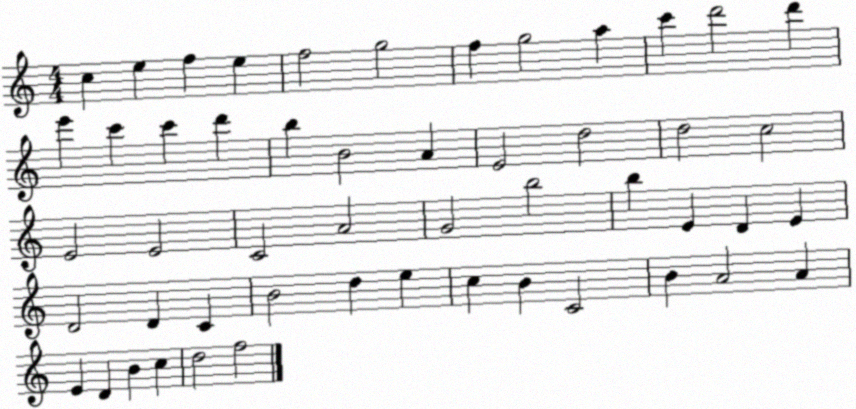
X:1
T:
M:4/4
L:1/8
K:C
c2 e2 f2 e2 | f4 g4 | f2 g4 a2 | c'2 d'4 d'2 |
e'2 c'2 c'2 d'2 | b2 B4 A2 | E4 d4 | d4 c4 |
E4 E4 | C4 A4 | G4 b4 | b2 E2 D2 E2 |
D4 D2 C2 | B4 d2 e2 | c2 B2 C4 | B2 A4 A2 |
E2 D2 B2 c2 | d4 f4 |]